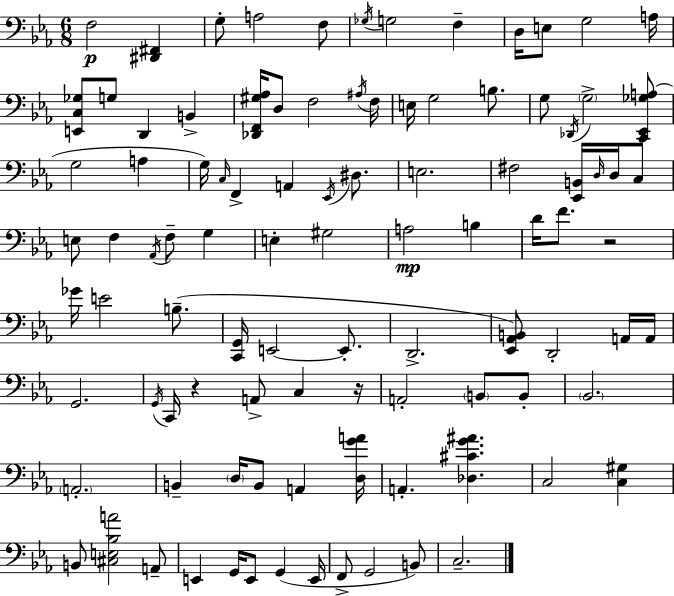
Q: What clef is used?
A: bass